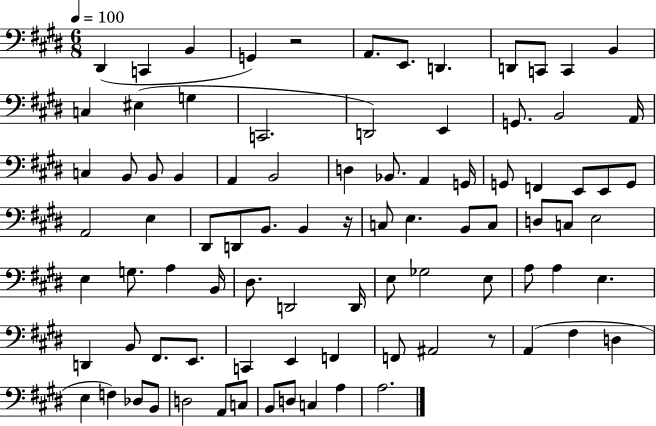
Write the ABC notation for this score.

X:1
T:
M:6/8
L:1/8
Q:1/4=100
K:E clef=bass
(D,,2 =C,,2 B,,2 | =G,,2) z4 | A,,3/2 E,,3/2 =D,,3 | =D,, =C,, =C,,2 B,,2 |
=C,2 (^E,2 =G,2 | =C,,6 | =D,,4) E,,2 | =G,,3/2 B,,4 A,,/2 |
=C,2 B,, B,, B,,2 | A,,2 B,,4 | =D,2 _B,,3/2 A,,2 =G,,/2 | =G,, =F,,2 E,, E,, =G,, |
A,,4 E,2 | D,, =D,, B,,3/2 B,,2 z/2 | =C, E,3 B,, =C, | =D, =C, E,4 |
E,2 =G,3/2 A,2 B,,/2 | D,3/2 =D,,4 =D,,/2 | E, _G,4 E, | A, A,2 E,3 |
=D,,2 B,, F,,3/2 E,,3/2 | =C,,2 E,,2 =F,,2 | =F,, ^A,,4 z | (A,,2 F,2 =D,2 |
E,2 =F,2) _D, B,, | =D,4 A,, =C, | B,, =D, =C,2 A,2 | A,6 |]